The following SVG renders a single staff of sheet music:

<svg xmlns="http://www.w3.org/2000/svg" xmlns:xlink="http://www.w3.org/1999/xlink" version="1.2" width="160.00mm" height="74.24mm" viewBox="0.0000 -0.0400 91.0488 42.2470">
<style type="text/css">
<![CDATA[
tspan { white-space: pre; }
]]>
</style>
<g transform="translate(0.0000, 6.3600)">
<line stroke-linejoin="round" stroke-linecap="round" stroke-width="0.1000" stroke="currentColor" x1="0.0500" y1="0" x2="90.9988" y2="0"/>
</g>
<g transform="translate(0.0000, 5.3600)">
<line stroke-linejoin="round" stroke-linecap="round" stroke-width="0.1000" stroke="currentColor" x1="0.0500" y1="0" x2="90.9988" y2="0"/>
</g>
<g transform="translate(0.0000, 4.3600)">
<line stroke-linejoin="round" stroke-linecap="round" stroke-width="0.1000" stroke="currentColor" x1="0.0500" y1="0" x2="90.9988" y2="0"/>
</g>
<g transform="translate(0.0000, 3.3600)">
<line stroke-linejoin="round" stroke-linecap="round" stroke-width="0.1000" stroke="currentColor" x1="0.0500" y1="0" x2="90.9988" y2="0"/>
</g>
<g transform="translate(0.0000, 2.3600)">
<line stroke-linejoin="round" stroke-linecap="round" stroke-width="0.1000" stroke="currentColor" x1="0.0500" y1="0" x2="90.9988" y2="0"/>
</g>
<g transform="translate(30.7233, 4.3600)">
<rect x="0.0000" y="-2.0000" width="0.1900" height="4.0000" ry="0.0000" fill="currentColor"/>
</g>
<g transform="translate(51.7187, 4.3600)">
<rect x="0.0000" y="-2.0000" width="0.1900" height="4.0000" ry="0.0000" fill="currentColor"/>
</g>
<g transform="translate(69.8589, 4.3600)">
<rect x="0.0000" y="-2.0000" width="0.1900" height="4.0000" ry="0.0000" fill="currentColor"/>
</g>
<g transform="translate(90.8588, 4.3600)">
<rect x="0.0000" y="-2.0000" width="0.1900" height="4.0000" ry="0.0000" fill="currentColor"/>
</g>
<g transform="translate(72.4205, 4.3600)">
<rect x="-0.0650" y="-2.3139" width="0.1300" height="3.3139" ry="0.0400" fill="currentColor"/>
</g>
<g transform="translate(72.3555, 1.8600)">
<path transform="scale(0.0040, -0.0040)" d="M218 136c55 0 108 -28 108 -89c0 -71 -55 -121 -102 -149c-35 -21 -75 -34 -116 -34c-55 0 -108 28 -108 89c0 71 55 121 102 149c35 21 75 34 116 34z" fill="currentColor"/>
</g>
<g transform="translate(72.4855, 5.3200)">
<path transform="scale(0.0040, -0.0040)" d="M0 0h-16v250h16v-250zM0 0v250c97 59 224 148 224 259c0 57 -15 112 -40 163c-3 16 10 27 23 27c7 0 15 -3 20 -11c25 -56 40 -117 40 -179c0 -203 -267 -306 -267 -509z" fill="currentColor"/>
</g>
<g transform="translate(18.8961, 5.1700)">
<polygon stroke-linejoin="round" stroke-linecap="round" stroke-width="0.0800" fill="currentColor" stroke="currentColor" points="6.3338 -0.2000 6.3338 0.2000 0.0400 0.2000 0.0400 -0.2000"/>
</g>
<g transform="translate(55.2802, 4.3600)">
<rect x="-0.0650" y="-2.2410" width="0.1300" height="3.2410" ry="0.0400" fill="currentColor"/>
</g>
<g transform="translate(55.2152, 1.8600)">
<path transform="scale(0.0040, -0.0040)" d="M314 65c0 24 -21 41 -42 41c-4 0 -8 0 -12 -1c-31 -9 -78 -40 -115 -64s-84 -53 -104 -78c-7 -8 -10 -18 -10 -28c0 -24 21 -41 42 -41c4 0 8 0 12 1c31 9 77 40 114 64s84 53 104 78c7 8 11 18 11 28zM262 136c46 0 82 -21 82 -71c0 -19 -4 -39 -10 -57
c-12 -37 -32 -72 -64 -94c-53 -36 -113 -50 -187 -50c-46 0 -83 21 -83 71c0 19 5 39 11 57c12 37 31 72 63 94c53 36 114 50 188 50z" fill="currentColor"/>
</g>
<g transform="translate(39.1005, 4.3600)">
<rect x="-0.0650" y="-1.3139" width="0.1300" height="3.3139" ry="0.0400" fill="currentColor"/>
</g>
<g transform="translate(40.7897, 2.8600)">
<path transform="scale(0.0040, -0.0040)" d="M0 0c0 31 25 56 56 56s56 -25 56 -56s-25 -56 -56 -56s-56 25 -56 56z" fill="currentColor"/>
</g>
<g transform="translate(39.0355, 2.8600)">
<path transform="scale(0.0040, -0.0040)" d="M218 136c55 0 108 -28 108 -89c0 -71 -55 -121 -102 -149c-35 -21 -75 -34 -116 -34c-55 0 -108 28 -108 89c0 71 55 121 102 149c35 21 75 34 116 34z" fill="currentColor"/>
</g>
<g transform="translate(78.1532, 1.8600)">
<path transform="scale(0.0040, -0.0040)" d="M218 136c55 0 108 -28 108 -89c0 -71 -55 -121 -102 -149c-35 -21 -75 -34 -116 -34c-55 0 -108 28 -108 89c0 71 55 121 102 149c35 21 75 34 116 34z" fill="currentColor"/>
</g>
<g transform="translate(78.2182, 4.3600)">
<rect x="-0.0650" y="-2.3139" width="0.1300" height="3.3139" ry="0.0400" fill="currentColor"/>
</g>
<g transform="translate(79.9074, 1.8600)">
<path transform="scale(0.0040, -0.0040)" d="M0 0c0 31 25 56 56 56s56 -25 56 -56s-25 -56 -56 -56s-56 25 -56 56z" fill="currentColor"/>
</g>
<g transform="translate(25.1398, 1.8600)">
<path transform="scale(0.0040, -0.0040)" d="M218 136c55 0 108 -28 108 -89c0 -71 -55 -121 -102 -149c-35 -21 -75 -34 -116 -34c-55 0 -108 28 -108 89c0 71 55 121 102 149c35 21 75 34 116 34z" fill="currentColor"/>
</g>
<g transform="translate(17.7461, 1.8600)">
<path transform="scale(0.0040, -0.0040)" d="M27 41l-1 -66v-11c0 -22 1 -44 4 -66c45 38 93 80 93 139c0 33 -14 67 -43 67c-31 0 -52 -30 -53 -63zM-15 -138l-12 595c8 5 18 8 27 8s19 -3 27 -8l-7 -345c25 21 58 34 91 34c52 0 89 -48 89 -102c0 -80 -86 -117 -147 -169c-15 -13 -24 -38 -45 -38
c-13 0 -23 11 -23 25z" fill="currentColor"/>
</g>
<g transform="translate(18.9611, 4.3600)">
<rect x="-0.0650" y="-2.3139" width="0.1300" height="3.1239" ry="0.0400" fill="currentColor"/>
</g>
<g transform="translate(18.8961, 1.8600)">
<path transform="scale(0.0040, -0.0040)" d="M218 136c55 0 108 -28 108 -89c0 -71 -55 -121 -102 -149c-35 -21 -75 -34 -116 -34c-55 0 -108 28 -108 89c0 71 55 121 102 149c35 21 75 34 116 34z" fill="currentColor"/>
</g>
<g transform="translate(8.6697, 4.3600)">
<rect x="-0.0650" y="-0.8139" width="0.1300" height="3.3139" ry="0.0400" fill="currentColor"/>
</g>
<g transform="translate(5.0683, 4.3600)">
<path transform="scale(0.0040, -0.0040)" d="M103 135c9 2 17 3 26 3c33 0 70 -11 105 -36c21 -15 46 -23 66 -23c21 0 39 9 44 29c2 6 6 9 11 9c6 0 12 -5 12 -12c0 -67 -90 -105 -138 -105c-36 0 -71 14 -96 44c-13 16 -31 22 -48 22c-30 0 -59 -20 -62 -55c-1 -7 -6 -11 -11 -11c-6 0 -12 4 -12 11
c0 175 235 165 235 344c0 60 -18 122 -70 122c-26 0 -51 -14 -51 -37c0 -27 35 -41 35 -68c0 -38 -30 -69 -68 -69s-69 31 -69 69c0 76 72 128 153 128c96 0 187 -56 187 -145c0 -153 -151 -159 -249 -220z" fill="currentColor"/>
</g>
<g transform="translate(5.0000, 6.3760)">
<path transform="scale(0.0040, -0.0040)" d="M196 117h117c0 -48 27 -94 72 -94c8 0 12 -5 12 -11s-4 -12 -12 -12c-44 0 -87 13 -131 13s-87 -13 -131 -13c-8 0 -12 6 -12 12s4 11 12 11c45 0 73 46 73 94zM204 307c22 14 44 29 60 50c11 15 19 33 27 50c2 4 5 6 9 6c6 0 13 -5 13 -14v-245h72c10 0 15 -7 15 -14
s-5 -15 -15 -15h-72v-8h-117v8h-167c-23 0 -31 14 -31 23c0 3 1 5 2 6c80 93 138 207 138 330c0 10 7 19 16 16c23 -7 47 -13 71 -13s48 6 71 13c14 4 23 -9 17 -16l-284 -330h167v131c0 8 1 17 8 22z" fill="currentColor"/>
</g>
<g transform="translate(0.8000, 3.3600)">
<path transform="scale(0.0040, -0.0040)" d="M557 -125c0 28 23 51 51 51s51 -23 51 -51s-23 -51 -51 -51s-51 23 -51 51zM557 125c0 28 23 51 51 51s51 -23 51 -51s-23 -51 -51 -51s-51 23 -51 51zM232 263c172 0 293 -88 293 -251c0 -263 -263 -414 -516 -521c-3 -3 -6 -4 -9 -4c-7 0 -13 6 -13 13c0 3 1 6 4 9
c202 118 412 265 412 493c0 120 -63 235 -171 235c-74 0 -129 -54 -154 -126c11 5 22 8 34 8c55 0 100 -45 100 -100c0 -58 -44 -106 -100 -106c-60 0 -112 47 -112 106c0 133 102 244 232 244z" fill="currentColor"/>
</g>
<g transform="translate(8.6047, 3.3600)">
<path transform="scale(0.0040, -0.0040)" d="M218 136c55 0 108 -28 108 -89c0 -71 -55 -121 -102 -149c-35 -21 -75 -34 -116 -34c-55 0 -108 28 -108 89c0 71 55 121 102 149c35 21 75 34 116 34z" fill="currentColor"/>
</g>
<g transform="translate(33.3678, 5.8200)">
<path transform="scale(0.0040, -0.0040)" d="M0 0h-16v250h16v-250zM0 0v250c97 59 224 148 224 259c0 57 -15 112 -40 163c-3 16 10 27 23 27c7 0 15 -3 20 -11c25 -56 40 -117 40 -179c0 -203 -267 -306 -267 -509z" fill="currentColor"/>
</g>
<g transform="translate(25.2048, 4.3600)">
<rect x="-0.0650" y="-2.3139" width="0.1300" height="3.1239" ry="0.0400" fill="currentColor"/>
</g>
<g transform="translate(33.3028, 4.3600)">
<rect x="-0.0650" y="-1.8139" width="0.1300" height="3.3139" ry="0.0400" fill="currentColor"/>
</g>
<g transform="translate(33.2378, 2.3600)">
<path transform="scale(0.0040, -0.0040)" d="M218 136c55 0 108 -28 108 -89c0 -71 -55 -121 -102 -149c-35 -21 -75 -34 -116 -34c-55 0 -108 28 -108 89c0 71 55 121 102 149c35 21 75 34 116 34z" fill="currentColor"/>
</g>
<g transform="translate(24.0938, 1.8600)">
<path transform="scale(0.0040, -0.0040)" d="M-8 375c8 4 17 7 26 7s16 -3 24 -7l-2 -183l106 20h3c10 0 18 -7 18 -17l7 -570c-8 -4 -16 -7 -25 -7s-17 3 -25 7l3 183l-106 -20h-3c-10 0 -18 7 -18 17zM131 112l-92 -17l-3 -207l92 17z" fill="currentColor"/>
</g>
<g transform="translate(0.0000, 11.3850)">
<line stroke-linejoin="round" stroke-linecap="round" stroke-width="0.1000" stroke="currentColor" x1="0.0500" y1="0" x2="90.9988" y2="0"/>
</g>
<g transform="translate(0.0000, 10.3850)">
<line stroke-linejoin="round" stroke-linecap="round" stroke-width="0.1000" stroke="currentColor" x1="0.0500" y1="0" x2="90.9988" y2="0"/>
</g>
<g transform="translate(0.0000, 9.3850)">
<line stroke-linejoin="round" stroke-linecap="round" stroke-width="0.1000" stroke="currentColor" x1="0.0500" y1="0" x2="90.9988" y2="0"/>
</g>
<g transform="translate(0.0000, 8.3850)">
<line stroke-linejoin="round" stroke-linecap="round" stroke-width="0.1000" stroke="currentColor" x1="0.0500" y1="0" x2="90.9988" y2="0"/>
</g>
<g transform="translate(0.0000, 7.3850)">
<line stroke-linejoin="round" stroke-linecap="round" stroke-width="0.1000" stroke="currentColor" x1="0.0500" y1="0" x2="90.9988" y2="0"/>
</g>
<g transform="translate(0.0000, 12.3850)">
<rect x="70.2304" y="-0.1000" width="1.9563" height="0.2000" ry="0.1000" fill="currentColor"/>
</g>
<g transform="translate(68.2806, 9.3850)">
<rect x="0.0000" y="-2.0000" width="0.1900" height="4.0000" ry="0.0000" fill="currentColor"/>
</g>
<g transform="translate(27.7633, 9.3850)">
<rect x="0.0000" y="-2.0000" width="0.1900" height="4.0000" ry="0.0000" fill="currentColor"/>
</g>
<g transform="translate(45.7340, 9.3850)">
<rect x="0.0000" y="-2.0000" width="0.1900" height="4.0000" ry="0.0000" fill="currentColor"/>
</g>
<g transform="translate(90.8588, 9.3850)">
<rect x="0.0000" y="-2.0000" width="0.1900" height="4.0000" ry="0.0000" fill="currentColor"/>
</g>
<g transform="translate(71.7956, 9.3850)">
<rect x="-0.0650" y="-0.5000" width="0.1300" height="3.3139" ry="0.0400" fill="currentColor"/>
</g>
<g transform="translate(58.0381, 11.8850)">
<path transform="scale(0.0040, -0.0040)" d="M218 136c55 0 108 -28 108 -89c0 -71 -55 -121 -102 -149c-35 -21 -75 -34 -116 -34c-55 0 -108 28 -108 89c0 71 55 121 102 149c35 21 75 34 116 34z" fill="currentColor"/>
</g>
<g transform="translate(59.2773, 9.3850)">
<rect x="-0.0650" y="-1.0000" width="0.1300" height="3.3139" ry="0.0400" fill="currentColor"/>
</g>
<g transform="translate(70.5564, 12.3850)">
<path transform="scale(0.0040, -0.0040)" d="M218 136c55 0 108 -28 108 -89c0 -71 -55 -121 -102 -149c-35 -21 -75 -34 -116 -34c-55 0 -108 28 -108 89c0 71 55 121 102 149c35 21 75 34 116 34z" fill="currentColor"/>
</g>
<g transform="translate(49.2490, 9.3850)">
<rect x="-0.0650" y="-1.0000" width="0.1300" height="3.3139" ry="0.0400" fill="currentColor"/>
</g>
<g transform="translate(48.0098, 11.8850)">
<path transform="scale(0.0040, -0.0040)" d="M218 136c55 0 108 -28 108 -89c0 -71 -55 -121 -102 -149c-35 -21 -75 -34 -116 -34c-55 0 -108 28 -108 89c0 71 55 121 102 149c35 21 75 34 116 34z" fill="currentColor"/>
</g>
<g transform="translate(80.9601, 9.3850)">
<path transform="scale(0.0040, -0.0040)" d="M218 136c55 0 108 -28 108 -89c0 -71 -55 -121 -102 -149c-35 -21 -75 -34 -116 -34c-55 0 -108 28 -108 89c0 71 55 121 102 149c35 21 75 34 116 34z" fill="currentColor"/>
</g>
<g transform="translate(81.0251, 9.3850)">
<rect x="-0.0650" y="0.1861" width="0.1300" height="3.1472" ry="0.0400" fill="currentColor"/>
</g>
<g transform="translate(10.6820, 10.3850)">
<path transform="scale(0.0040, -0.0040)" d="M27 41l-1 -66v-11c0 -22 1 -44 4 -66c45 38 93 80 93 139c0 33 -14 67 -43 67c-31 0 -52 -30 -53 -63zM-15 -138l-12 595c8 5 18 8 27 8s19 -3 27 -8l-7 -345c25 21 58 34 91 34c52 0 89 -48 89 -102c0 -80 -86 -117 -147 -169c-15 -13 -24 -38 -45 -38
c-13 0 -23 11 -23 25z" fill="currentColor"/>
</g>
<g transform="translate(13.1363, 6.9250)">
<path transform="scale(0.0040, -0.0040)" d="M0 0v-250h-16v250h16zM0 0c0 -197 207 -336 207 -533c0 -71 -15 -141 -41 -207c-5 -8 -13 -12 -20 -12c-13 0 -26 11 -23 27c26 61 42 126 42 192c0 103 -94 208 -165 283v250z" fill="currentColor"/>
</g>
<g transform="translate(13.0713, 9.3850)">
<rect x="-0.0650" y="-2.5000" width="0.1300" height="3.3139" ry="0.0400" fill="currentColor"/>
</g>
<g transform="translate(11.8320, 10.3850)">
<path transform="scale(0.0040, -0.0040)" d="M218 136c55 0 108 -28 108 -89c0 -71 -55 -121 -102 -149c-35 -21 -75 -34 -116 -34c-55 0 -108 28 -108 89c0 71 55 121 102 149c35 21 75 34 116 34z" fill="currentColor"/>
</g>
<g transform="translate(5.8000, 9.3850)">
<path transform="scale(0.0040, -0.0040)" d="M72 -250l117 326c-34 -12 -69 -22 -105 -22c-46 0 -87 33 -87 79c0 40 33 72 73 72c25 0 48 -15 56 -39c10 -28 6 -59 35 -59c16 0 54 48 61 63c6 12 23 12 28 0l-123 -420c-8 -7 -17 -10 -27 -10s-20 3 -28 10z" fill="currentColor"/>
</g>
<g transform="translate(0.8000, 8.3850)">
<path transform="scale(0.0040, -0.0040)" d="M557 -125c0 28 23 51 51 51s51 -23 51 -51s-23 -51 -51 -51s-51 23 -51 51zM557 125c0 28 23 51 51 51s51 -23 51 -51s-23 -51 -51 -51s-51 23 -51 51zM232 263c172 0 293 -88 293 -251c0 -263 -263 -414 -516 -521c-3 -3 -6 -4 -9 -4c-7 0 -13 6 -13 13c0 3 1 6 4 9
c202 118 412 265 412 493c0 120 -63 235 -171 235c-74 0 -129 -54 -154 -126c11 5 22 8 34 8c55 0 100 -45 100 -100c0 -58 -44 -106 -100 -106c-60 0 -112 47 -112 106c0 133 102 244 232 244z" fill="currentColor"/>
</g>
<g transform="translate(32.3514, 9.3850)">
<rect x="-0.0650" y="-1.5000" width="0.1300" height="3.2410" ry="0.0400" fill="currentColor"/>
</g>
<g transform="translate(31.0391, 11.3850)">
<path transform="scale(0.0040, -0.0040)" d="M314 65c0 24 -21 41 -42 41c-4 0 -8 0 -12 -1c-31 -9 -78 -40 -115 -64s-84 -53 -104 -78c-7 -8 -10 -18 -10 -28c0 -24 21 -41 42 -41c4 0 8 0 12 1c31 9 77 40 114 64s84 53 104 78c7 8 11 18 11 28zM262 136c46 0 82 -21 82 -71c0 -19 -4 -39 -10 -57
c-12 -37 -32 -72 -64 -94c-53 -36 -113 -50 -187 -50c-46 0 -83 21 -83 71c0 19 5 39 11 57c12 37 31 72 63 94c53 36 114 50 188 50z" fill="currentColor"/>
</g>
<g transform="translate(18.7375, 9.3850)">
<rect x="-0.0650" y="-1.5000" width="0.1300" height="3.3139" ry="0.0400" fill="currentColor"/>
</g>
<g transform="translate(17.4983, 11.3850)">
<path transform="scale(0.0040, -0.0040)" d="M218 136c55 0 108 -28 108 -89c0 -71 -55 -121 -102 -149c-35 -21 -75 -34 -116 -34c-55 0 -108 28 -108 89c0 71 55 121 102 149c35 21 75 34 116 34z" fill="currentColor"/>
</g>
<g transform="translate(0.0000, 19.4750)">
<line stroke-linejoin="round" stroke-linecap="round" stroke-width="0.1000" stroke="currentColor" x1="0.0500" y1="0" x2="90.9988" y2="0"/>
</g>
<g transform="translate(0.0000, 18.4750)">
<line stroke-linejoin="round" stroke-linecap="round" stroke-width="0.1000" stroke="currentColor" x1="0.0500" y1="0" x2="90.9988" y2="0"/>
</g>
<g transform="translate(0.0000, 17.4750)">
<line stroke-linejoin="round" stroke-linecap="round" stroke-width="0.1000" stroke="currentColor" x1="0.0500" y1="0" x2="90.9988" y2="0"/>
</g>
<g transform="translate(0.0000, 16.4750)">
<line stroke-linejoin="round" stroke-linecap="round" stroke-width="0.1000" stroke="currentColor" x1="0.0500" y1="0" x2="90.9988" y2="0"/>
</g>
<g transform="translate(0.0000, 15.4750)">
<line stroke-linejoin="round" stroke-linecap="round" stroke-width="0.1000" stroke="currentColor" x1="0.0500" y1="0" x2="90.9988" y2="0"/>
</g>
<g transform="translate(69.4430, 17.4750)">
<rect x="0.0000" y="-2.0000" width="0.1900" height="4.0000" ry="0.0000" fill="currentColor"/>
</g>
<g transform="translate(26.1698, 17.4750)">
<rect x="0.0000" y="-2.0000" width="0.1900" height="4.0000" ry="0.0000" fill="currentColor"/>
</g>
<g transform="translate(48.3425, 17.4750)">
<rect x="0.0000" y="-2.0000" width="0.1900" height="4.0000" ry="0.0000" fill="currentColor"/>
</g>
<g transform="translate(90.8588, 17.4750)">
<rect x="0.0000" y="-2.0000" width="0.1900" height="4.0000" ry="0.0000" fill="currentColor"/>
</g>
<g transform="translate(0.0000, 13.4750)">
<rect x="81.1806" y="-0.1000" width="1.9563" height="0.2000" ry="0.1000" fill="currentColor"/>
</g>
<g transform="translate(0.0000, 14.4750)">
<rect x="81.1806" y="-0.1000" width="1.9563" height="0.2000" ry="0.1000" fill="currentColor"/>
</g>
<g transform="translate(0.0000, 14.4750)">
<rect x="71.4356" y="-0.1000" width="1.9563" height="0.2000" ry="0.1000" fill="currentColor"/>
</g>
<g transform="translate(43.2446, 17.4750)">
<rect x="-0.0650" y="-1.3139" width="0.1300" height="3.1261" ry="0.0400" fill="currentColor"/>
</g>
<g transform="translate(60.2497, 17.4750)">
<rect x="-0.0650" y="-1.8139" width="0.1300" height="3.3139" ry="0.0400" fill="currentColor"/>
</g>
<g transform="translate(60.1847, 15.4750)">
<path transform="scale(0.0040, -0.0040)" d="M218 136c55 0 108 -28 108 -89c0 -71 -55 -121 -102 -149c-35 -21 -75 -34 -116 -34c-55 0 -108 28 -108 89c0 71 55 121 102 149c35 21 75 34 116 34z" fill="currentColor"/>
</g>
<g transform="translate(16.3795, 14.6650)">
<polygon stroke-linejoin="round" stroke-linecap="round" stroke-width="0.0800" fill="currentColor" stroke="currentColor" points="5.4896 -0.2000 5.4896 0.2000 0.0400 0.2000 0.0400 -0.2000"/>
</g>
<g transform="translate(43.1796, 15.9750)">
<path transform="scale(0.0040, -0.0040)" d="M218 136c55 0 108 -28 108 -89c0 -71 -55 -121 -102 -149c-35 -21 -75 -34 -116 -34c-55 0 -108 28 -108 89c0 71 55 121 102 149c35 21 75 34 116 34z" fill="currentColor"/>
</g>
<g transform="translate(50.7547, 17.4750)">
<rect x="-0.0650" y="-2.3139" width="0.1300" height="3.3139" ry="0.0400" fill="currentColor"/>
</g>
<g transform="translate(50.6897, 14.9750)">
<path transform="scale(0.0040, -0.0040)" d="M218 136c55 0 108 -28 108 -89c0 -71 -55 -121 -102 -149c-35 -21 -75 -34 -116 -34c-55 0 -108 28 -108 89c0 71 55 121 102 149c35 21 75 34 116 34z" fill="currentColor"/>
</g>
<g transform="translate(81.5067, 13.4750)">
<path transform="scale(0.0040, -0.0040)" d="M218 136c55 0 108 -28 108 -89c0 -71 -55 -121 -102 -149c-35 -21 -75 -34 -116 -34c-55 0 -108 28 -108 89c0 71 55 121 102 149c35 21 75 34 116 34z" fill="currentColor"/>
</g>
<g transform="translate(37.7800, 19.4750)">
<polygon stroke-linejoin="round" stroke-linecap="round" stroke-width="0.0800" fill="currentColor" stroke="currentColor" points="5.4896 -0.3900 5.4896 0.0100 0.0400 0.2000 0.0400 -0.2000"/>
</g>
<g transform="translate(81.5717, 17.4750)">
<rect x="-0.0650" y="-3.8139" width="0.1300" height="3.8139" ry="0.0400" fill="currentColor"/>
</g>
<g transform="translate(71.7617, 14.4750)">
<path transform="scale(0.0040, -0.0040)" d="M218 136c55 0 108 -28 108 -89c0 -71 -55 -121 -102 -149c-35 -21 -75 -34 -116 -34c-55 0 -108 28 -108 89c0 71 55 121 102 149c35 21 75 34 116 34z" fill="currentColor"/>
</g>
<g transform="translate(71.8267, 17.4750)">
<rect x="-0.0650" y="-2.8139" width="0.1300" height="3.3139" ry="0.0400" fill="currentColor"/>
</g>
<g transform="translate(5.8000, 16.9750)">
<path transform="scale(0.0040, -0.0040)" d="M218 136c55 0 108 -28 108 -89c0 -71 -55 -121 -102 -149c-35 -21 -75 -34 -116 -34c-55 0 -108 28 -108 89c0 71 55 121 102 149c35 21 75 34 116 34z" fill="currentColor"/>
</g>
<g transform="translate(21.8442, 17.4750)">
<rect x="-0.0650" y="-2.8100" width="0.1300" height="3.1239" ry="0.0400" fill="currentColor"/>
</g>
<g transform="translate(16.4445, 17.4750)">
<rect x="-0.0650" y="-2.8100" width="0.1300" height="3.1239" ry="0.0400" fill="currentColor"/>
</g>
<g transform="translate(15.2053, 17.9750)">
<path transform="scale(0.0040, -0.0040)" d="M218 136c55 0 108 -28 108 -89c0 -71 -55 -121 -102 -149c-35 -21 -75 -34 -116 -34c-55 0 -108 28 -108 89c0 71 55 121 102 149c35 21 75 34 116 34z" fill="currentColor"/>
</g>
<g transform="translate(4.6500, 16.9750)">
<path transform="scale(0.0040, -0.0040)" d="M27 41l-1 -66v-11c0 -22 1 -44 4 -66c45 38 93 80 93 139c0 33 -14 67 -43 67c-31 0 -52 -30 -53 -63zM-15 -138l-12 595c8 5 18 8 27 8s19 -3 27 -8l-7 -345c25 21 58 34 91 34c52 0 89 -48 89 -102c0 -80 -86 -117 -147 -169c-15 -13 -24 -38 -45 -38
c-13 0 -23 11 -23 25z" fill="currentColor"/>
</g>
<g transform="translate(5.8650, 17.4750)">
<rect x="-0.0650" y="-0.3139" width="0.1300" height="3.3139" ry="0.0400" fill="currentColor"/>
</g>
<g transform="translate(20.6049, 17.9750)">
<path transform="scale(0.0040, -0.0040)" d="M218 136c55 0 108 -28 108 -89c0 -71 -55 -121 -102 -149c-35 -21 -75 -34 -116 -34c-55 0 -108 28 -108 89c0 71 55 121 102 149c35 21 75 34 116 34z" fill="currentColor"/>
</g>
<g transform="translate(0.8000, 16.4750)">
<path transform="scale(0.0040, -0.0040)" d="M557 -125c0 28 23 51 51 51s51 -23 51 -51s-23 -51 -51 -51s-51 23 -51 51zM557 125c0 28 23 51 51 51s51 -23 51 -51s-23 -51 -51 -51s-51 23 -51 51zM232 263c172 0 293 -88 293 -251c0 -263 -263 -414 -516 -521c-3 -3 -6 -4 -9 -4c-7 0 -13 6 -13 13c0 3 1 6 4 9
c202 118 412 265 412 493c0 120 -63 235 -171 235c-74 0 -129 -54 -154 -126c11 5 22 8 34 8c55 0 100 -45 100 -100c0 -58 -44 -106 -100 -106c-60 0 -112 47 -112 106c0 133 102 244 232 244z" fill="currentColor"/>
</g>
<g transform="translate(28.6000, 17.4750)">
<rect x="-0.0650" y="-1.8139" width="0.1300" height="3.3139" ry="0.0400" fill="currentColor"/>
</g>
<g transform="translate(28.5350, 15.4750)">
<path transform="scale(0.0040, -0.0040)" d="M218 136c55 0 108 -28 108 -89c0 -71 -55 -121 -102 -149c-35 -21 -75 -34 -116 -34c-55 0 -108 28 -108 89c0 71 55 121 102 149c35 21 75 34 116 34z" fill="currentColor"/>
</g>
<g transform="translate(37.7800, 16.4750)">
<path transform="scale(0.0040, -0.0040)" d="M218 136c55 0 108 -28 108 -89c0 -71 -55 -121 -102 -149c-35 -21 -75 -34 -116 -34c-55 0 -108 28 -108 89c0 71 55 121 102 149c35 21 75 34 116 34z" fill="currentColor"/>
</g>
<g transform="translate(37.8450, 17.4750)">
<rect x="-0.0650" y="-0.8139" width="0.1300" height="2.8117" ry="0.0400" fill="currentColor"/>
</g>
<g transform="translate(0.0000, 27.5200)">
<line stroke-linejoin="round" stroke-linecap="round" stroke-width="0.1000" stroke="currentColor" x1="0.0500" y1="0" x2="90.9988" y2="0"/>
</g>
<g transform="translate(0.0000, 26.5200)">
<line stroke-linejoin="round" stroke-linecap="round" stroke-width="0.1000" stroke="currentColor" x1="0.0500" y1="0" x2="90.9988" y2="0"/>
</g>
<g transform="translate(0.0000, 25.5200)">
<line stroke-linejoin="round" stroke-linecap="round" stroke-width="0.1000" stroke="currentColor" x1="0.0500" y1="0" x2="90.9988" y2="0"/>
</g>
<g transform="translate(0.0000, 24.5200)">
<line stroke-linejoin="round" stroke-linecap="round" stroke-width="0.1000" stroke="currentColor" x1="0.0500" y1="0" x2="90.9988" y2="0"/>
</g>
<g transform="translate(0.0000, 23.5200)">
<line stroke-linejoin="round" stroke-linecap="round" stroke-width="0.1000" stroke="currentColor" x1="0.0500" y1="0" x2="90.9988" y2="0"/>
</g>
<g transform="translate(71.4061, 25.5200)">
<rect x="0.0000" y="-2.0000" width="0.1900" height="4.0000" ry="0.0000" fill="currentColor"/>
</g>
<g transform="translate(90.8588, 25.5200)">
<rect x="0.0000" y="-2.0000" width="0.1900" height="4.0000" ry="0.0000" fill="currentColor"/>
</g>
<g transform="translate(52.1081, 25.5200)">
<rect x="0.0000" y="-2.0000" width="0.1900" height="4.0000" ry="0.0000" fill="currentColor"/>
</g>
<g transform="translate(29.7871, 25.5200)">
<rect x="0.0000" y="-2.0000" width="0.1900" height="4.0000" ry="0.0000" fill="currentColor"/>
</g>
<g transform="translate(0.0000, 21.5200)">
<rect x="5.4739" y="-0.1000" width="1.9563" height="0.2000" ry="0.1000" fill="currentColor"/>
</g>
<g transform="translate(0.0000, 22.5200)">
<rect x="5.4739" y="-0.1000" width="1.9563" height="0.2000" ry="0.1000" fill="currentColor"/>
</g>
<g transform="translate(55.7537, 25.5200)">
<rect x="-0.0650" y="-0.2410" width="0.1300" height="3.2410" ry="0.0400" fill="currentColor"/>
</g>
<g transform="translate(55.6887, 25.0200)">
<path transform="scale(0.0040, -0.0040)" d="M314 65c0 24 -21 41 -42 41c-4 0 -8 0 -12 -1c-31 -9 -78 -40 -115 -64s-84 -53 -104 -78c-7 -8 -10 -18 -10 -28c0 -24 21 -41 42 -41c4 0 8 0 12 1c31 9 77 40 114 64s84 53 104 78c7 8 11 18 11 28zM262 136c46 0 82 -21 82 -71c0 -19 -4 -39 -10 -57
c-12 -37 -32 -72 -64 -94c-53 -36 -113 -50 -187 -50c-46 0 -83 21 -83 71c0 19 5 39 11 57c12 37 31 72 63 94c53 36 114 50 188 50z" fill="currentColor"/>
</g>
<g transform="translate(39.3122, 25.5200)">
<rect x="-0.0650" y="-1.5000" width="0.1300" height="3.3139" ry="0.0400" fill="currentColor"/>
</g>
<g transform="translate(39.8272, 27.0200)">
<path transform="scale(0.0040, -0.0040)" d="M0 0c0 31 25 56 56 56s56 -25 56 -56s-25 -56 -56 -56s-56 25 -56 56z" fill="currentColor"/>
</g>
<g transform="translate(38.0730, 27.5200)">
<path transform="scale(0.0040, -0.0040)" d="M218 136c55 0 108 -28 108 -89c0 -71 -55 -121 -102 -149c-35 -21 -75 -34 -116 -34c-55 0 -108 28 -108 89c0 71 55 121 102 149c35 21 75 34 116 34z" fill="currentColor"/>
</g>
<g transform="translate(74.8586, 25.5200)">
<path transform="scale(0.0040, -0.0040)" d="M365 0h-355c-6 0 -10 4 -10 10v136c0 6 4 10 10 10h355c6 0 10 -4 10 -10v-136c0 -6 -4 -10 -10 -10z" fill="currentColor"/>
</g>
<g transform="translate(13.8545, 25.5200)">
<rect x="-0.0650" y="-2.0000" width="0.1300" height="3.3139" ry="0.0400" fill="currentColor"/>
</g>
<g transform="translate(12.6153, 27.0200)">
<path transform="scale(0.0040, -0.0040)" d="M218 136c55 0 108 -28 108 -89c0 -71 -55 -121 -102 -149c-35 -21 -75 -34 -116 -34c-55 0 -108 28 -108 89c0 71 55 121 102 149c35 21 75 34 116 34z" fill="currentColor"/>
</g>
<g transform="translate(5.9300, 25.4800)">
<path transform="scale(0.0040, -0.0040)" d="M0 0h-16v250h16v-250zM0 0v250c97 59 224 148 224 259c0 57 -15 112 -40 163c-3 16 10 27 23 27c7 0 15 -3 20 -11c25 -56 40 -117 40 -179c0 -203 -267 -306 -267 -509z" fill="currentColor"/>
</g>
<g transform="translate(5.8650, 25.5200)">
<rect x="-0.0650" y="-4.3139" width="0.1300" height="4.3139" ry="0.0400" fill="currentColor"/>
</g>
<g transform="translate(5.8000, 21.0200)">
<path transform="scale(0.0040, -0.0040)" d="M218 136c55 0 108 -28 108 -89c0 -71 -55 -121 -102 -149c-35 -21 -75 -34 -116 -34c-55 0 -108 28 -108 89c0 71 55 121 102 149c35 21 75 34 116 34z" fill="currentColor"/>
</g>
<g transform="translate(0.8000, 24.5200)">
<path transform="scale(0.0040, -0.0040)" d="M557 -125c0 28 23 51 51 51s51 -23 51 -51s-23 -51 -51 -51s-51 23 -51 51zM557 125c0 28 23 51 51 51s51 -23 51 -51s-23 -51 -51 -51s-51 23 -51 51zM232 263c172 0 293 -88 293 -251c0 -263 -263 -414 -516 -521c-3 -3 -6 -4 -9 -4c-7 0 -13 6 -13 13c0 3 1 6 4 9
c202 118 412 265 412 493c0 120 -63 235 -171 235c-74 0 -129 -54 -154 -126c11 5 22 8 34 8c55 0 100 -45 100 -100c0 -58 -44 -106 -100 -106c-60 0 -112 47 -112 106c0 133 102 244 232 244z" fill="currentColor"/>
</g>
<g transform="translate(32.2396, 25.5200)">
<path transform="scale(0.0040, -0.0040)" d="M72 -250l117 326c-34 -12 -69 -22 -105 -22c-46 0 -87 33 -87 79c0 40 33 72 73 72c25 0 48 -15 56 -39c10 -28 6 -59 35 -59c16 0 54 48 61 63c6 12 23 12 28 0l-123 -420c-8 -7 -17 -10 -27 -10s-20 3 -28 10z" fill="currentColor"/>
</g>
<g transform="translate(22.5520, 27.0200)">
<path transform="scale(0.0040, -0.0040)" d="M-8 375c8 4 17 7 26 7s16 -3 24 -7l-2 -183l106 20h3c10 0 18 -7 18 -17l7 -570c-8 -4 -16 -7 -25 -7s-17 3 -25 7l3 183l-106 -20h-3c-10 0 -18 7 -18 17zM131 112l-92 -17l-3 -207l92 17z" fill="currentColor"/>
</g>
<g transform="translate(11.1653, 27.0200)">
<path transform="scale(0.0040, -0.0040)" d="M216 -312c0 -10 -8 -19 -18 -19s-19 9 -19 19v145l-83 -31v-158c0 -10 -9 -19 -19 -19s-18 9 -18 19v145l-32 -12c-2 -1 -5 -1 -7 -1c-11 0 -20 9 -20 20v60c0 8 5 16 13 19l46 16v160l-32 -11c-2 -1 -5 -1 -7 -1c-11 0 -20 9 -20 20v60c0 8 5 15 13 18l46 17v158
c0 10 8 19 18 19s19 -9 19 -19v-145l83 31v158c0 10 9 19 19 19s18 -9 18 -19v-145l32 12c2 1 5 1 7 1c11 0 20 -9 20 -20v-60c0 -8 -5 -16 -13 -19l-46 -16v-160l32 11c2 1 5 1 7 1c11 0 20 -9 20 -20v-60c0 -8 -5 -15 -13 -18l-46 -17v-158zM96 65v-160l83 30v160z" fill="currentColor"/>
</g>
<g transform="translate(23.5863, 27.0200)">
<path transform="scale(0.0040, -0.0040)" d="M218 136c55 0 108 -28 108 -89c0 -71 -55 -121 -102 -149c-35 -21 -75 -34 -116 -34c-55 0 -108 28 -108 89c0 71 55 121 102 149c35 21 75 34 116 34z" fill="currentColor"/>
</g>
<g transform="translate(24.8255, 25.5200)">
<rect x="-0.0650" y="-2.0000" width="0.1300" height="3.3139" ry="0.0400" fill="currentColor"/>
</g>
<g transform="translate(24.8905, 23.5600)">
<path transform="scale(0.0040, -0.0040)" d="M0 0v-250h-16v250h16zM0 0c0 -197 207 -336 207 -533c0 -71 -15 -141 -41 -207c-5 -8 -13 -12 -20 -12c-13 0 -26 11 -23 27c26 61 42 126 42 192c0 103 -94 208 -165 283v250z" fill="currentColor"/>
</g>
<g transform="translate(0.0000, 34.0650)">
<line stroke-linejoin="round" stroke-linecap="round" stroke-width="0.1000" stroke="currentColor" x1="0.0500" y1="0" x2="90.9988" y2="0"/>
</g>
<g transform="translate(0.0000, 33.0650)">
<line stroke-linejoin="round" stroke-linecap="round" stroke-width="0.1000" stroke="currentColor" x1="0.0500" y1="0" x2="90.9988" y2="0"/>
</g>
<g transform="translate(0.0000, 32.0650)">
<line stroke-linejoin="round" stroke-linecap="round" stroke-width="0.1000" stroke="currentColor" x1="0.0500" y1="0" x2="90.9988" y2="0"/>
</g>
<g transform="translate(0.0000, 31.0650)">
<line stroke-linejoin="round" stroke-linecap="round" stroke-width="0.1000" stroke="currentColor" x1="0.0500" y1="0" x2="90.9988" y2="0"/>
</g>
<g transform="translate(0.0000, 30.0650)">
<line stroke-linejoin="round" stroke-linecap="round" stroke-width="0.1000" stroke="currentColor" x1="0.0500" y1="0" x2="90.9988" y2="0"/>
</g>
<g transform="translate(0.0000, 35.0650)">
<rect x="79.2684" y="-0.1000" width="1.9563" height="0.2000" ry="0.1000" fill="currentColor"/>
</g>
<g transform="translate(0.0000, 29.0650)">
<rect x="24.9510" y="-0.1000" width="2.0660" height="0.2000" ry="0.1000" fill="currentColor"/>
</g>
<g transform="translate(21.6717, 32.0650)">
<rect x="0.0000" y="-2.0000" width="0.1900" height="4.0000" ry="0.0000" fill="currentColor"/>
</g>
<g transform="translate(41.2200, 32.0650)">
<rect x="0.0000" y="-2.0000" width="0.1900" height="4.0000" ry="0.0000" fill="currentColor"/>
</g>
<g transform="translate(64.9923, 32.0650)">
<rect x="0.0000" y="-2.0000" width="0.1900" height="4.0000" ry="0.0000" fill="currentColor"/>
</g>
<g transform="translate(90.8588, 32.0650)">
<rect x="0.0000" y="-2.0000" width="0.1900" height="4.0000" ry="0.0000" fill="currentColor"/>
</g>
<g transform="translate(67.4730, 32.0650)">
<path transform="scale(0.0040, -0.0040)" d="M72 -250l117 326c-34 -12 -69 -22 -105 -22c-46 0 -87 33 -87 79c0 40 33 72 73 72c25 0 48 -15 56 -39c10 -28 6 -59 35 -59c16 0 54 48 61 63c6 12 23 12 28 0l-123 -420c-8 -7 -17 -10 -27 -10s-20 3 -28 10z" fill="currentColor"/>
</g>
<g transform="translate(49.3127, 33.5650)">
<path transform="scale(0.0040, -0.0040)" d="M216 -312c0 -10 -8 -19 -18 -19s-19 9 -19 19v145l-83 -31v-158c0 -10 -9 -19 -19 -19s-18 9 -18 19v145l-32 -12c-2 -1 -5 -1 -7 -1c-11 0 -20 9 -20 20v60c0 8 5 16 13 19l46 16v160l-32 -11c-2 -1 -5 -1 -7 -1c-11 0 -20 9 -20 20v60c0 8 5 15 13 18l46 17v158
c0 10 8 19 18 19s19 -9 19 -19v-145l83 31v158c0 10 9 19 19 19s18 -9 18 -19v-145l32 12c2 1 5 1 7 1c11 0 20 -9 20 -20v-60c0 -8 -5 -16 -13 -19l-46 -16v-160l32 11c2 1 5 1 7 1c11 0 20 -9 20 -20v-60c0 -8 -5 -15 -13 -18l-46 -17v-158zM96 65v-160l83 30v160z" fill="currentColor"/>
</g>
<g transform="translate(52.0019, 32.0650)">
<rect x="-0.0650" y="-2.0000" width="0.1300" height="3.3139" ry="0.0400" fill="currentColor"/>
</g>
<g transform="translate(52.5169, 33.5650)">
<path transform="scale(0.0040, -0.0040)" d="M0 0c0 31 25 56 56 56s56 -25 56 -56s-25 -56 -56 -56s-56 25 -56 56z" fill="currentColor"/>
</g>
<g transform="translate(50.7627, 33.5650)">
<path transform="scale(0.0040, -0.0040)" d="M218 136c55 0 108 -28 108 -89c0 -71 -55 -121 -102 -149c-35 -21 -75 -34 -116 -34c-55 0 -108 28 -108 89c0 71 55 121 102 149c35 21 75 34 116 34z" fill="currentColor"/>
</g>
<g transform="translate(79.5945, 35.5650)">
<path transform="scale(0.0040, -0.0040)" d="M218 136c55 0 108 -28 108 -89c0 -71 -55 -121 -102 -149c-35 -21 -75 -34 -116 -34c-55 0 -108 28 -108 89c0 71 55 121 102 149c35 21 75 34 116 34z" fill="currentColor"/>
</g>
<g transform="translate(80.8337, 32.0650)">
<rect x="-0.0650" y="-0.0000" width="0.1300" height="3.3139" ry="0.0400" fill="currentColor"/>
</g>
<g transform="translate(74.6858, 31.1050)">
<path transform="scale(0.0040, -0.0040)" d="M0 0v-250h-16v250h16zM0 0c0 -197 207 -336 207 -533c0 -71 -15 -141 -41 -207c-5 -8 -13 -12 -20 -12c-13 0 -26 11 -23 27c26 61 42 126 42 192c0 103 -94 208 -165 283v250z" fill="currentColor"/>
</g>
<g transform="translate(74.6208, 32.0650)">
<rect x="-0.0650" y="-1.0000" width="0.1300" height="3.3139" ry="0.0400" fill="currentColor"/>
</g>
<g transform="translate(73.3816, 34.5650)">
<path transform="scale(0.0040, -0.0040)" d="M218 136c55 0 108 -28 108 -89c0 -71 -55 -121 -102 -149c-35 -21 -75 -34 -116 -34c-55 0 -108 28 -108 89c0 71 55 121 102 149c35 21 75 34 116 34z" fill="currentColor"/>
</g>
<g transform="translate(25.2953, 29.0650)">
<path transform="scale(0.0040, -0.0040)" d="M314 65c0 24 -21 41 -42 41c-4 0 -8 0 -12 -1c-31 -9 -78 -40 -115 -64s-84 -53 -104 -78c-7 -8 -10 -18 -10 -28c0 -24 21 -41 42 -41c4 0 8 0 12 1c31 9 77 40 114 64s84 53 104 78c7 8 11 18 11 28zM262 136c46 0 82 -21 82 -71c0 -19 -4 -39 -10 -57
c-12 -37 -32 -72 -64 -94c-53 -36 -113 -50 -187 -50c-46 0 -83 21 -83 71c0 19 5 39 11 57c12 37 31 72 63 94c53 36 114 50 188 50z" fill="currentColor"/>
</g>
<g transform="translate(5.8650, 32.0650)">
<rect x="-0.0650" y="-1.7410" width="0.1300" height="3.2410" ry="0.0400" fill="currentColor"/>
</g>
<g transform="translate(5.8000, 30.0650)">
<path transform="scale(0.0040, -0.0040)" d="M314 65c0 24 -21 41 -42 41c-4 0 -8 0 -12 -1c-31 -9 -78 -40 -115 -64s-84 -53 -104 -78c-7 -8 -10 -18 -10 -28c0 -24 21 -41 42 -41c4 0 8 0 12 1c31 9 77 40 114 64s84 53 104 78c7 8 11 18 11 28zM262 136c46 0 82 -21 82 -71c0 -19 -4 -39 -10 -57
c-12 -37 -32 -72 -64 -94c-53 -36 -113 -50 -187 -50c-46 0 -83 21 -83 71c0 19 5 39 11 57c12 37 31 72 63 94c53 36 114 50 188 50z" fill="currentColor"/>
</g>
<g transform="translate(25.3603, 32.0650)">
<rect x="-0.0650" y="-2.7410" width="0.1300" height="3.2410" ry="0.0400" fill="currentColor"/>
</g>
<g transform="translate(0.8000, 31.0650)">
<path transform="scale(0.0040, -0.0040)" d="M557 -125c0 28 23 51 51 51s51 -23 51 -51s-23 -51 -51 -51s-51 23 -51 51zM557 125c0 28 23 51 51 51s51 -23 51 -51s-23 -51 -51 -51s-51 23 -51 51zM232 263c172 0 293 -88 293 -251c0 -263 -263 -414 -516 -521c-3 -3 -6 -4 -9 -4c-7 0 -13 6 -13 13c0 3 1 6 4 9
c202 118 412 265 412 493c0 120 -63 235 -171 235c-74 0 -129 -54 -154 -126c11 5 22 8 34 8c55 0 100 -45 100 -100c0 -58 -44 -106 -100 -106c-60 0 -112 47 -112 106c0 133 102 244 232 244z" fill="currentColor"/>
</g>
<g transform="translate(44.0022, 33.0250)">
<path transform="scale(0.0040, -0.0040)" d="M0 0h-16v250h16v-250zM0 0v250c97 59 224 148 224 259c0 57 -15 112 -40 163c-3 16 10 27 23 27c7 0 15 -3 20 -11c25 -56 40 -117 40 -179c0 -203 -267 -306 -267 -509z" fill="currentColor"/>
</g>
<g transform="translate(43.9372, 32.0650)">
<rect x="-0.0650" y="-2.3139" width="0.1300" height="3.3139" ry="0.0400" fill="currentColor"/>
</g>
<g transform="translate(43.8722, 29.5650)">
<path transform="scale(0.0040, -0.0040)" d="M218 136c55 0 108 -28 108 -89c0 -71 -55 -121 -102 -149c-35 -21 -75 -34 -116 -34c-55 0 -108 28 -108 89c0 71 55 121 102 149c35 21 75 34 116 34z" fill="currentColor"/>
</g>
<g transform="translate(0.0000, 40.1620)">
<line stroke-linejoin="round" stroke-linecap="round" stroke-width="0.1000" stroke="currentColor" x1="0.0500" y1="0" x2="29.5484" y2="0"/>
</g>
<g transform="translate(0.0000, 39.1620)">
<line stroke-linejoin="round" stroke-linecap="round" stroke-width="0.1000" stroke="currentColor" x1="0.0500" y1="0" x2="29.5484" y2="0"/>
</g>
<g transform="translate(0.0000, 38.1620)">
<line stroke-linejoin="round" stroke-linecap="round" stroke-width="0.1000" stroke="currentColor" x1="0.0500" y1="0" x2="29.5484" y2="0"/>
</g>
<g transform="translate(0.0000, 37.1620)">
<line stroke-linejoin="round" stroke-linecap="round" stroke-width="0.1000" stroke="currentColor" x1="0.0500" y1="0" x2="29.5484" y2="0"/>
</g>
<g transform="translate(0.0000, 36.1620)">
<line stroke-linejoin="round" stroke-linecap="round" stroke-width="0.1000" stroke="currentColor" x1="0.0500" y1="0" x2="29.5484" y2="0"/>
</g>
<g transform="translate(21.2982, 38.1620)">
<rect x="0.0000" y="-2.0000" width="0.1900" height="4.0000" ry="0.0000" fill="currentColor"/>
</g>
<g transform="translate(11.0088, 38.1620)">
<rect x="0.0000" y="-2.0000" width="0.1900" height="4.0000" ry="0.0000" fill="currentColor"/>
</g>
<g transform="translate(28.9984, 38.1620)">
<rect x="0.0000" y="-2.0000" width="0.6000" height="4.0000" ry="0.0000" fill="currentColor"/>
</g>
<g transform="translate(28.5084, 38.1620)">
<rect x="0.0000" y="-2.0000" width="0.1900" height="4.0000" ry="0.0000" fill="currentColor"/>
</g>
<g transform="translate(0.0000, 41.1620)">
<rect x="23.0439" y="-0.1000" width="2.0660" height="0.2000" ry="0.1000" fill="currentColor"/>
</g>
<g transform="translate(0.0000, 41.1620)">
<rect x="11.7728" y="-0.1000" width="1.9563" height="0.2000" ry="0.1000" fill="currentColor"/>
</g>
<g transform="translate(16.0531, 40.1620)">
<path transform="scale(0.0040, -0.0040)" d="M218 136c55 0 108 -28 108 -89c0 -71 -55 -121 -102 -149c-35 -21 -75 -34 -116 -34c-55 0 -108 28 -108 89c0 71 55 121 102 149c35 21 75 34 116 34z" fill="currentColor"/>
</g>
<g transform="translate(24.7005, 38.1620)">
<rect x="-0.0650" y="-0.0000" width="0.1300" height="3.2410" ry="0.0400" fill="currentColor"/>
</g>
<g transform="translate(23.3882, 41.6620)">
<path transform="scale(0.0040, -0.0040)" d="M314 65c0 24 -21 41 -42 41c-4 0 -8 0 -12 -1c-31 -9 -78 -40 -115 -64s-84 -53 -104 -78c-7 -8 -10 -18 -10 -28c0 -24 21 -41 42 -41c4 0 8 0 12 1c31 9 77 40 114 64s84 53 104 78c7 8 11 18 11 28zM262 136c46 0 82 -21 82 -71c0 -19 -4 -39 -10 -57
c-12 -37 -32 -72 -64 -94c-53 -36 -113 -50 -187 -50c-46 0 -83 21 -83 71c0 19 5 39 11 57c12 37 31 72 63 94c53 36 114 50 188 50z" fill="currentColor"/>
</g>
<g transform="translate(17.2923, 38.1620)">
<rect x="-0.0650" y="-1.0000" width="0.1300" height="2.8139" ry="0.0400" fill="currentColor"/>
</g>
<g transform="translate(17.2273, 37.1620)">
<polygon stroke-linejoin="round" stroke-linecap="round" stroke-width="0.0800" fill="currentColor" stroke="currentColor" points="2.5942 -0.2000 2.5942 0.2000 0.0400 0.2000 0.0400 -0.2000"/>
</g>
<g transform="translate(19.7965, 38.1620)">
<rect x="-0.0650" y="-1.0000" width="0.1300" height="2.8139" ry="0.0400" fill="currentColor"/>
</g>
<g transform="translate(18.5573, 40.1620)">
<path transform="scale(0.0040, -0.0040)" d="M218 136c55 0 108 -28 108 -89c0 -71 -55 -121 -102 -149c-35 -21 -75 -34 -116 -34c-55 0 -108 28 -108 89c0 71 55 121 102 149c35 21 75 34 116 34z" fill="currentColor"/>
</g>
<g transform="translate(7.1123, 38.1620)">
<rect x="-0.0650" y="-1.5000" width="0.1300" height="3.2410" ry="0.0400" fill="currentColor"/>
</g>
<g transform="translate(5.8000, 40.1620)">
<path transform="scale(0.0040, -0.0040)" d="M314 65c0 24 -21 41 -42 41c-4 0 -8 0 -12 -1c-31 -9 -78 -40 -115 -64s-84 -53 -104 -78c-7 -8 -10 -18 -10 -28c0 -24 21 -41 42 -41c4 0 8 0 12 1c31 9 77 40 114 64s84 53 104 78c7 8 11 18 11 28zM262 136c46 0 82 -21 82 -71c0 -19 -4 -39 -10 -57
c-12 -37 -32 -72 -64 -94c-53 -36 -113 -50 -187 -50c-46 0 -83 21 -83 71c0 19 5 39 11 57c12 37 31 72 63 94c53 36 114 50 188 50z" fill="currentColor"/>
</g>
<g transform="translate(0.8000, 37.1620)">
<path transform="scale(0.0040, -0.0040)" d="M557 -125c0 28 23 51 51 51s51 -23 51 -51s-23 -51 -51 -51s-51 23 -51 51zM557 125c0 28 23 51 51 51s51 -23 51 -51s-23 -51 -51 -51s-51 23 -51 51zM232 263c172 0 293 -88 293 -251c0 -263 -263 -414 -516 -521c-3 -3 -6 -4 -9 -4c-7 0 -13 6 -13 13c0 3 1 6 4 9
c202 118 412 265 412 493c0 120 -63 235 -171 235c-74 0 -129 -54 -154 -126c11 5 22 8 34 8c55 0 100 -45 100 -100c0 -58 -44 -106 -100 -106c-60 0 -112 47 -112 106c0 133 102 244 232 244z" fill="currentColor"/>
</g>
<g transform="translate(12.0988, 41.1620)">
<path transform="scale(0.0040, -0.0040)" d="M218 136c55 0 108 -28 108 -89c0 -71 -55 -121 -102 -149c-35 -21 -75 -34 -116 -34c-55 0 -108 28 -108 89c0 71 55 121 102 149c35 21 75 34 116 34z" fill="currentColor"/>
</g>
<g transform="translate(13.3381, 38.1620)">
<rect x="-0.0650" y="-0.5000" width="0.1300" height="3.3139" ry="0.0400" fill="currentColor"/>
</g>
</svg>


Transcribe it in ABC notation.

X:1
T:
M:2/4
L:1/8
K:C clef=bass
F,2 _B, =B, | A, G,3 | B,4 | B, B,3 |
z _B,, G,,2 | G,,4 | F,,2 F,,2 | E,,2 D,2 |
_E,2 C, C, | A,2 F, G, | B,2 A,2 | C2 E2 |
F ^A,,2 =A,, | z G,,3 | E,4 | z4 |
A,4 | C4 | B, ^A,,3 | z F,, D,,2 |
G,,4 | E,,2 G,, G,, | D,,4 |]